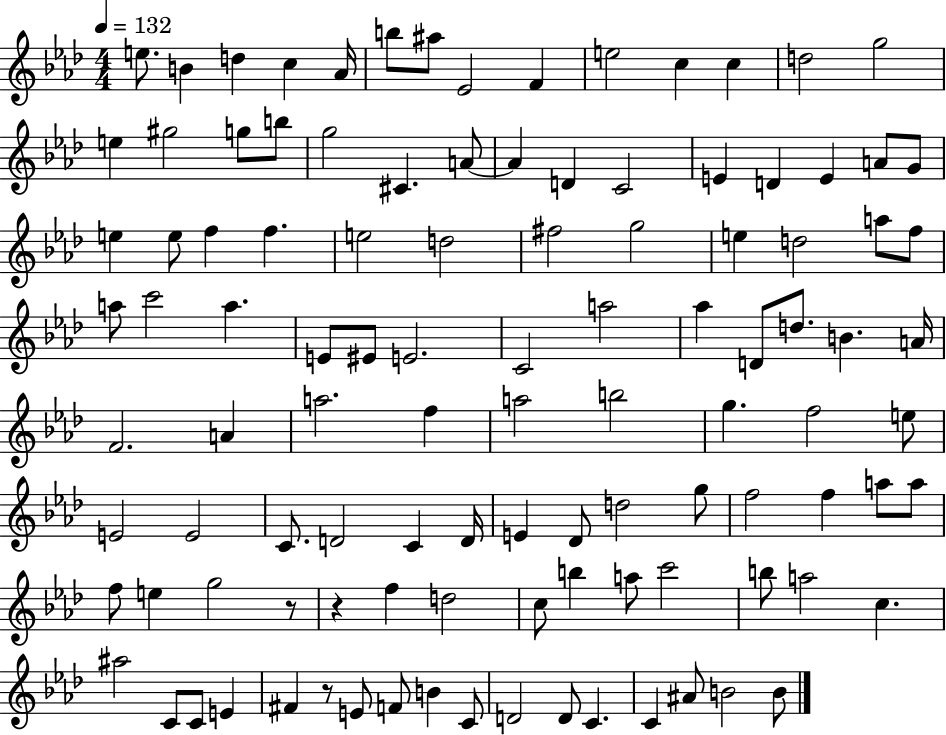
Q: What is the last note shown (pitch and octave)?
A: B4